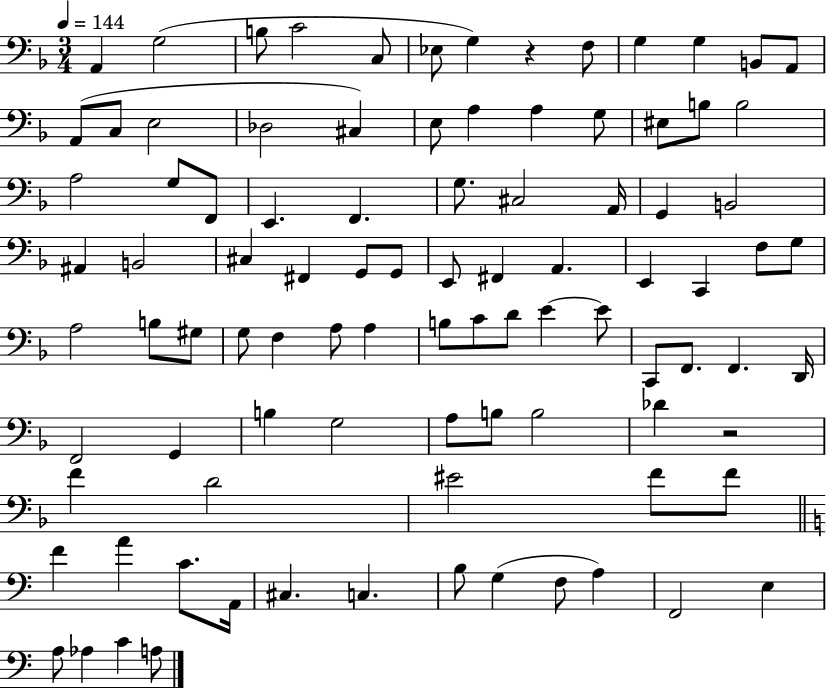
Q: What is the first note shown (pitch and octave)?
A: A2